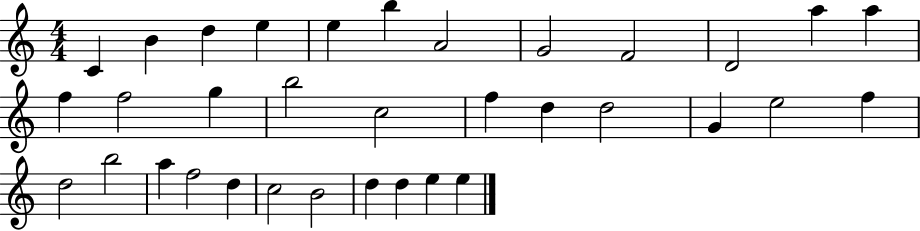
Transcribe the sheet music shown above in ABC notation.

X:1
T:
M:4/4
L:1/8
K:C
C2 B2 d2 e2 | e2 b2 A4 | G4 F4 | D4 a2 a2 |
f2 f4 g2 | b4 c4 | f2 d2 d4 | G2 e4 f2 |
d4 b4 | a2 f4 d2 | c4 B4 | d2 d2 e2 e2 |]